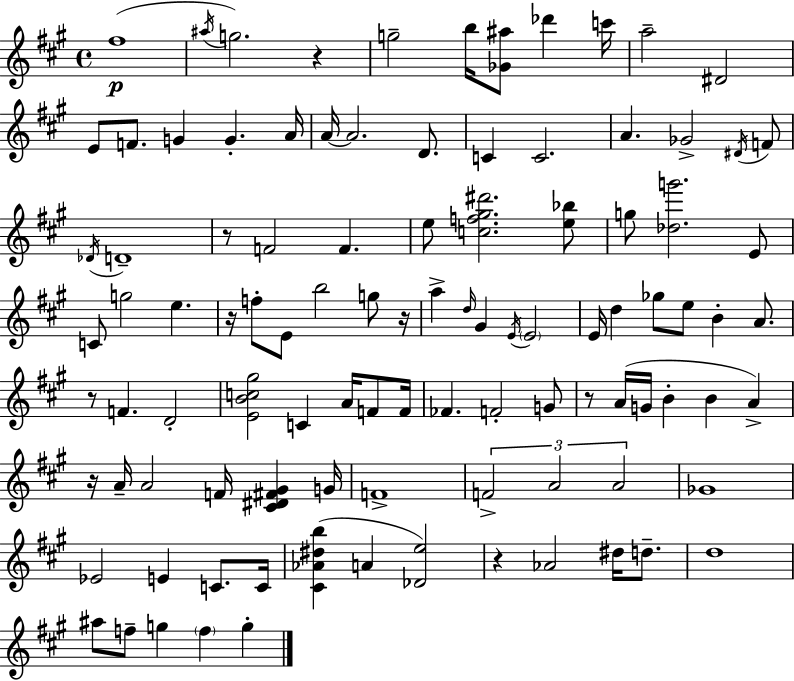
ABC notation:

X:1
T:
M:C
L:1/8
K:A
(!p!f8 | {/^a/2} =g6) z2 | !tenuto!=g4 b/2 [_G^a] _d'2 =c'/2 | !tenuto!a4 ^D4 |
E =F3/2 =G2 .=G3 A/2 | A/2- A6 D3/2 | =C2 =C6 | A3 !accent!_G4 {/^D/2} =F |
{/_D/2} !tenuto!=D8 | z =F4 =F3 | e [=c=fg^d']6 [e_b] | =g [_d=g']6 E |
=C =g4 e3 | z/2 .=f E b4 =g z/2 | !accent!a2 {d/2} G2 {/E/2} E4 | E/2 d2 _g e .B2 A3/2 |
z =F3 .D4 | [EB=cg]4 =C2 A/2 =F =F/2 | _F3 .=F4 =G | z (A/2 =G/2 .B2 B2 !accent!A2) |
z/2 !tenuto!A/2 A4 =F/2 [C^D^FG]2 =G/2 | !accent!=F8 | (3!accent!=F4 A4 A4 | _G8 |
_E4 =E2 =C3/2 =C/2 | ([C_A^db]2 =A2 [_De]4) | z2 _A4 ^d/2 !tenuto!=d3/2 | d8 |
^a !tenuto!=f =g2 =f2 .=g2 |]